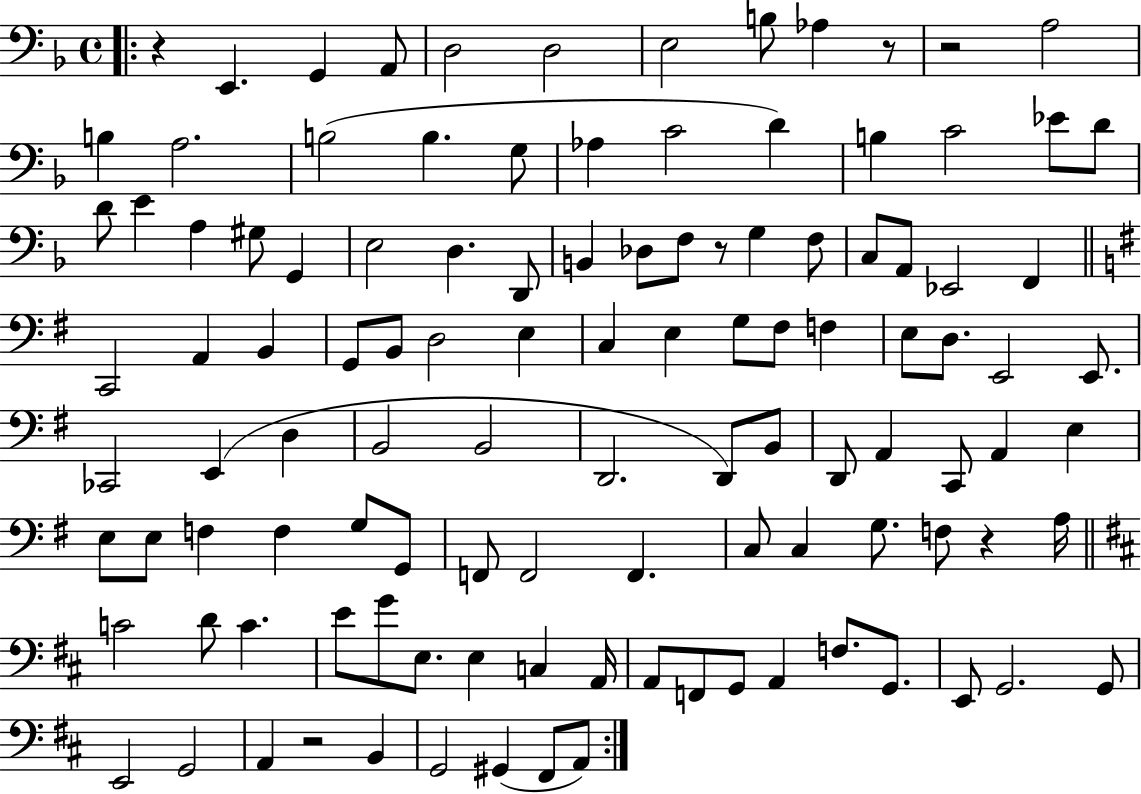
{
  \clef bass
  \time 4/4
  \defaultTimeSignature
  \key f \major
  \repeat volta 2 { \bar ".|:" r4 e,4. g,4 a,8 | d2 d2 | e2 b8 aes4 r8 | r2 a2 | \break b4 a2. | b2( b4. g8 | aes4 c'2 d'4) | b4 c'2 ees'8 d'8 | \break d'8 e'4 a4 gis8 g,4 | e2 d4. d,8 | b,4 des8 f8 r8 g4 f8 | c8 a,8 ees,2 f,4 | \break \bar "||" \break \key e \minor c,2 a,4 b,4 | g,8 b,8 d2 e4 | c4 e4 g8 fis8 f4 | e8 d8. e,2 e,8. | \break ces,2 e,4( d4 | b,2 b,2 | d,2. d,8) b,8 | d,8 a,4 c,8 a,4 e4 | \break e8 e8 f4 f4 g8 g,8 | f,8 f,2 f,4. | c8 c4 g8. f8 r4 a16 | \bar "||" \break \key b \minor c'2 d'8 c'4. | e'8 g'8 e8. e4 c4 a,16 | a,8 f,8 g,8 a,4 f8. g,8. | e,8 g,2. g,8 | \break e,2 g,2 | a,4 r2 b,4 | g,2 gis,4( fis,8 a,8) | }
}